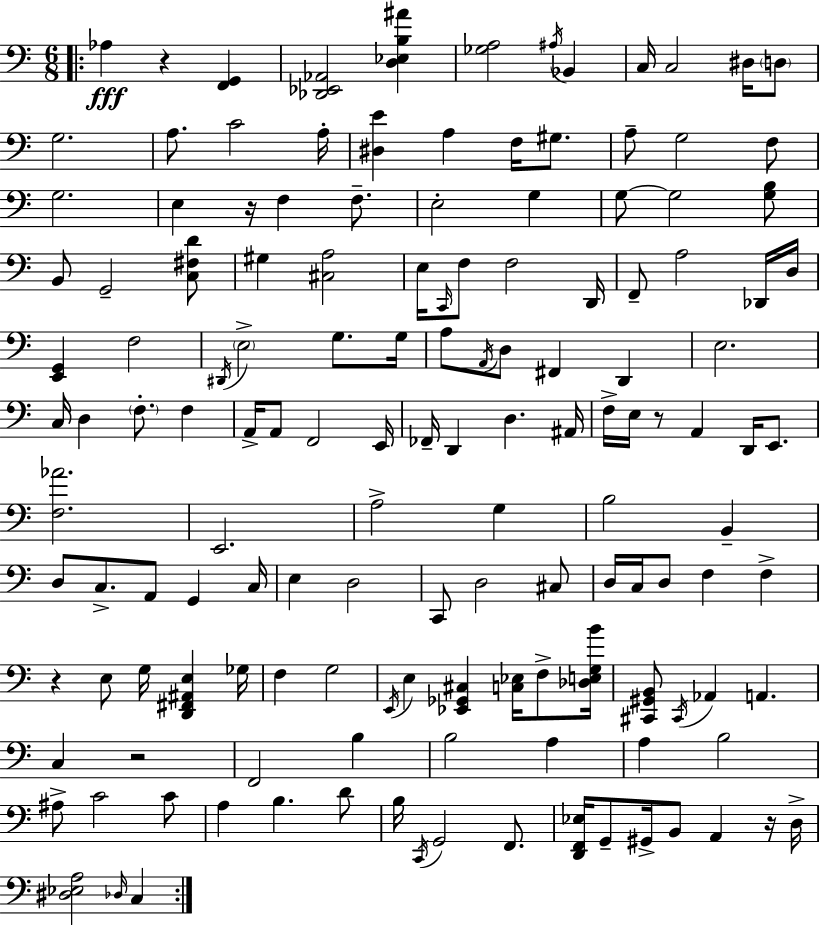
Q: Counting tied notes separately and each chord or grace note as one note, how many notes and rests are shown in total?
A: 143